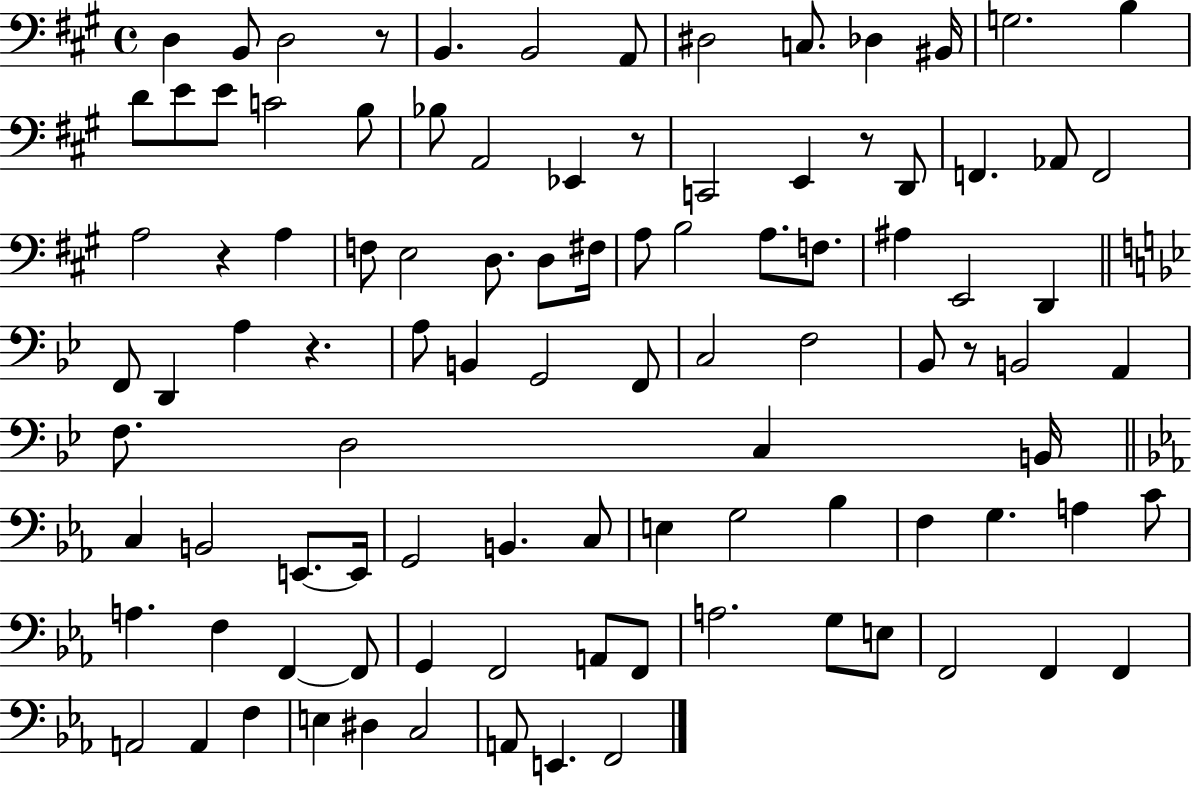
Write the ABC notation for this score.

X:1
T:
M:C
L:1/8
K:A clef=bass
D,2 B,, D,4 z | B,,3 B,,4 A,, | ^D,4 =C,3/2 _D,2 ^B,,/2 | =G,6 B,2 |
D E E =C4 B, | _B, A,,4 _E,,2 z | =C,,4 E,,2 z D,, | =F,,3 _A,, =F,,4 |
A,4 z2 A,2 | =F, E,4 D,3/2 D, ^F,/2 | A, B,4 A,3/2 =F,3/2 | ^A,2 E,,4 D,,2 ||
K:Bb clef=bass
F,, D,,2 A,2 z3 | A, =B,,2 G,,4 F,, | C,4 F,4 | B,, z =B,,4 A,,2 |
F,3/2 D,4 C,2 =B,,/2 ||
K:Eb clef=bass
C,2 =B,,4 =E,,3/2- =E,,/2 | G,,4 =B,,3 C, | =E,2 G,4 B,2 | F,2 G,3 =A,2 C |
=A,3 F,2 F,,2- F,, | G,,2 F,,4 =A,, F,, | =A,6 G, =E, | F,,4 F,,2 F,,2 |
=A,,4 =A,,2 F,2 | =E,2 ^D,2 C,4 | =A,, =E,,3 F,,4 |]